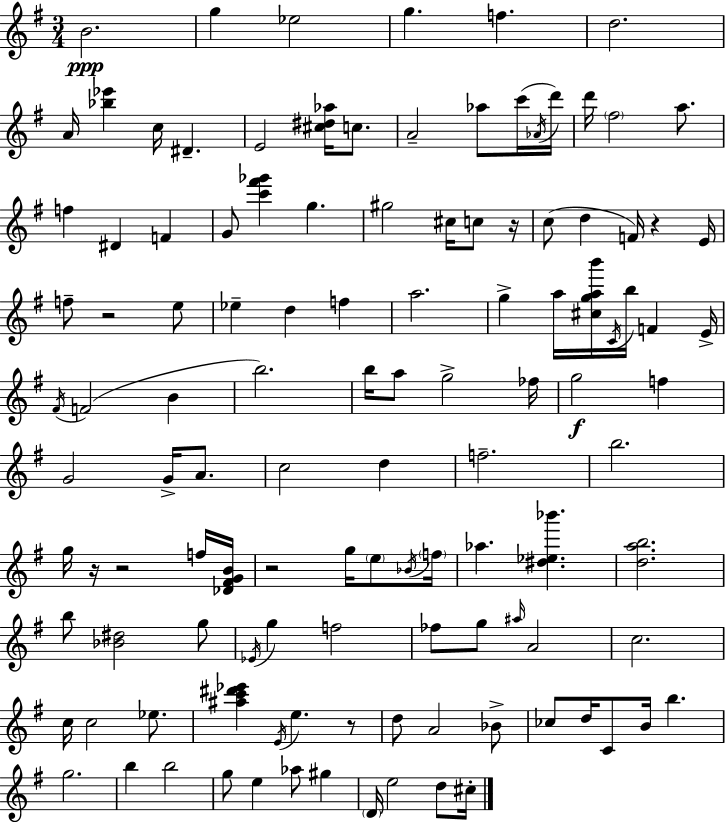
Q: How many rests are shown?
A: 7